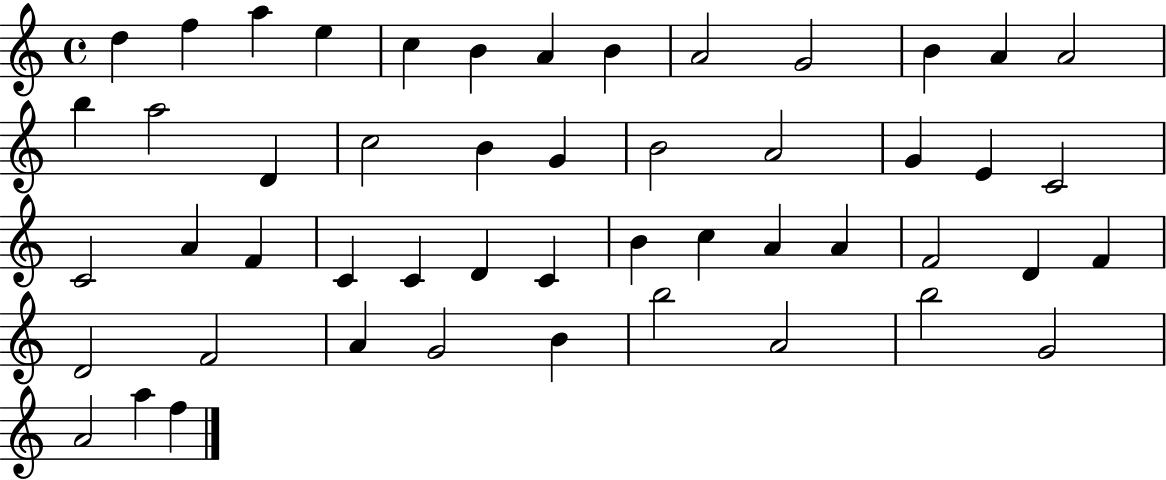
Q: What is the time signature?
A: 4/4